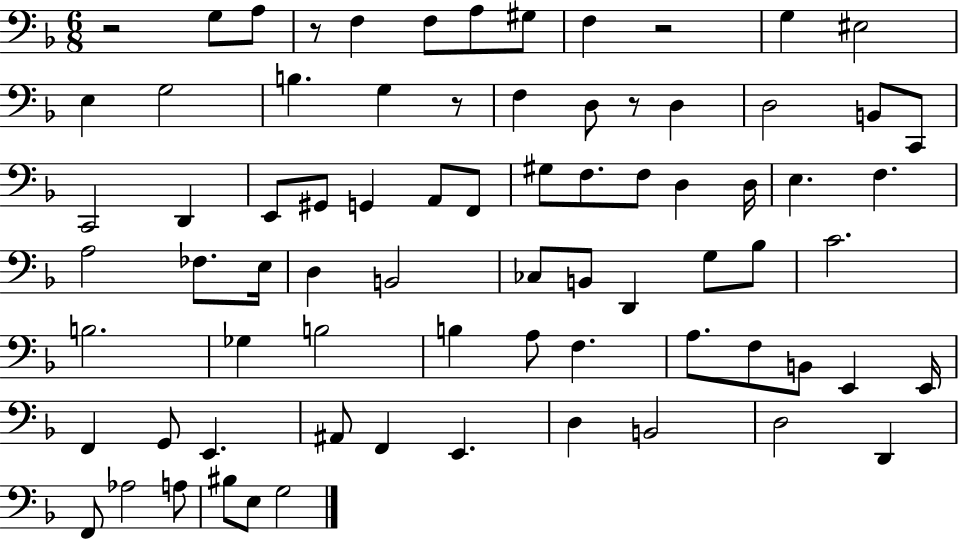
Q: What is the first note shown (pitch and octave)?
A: G3